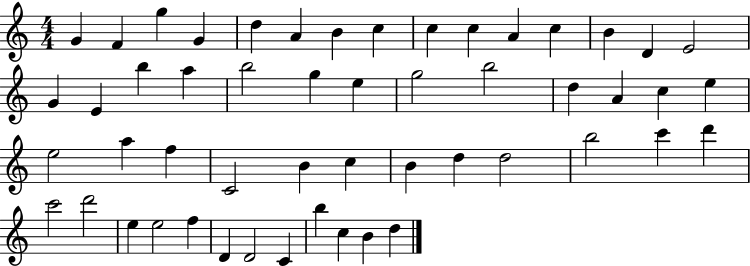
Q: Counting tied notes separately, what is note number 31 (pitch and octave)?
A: F5